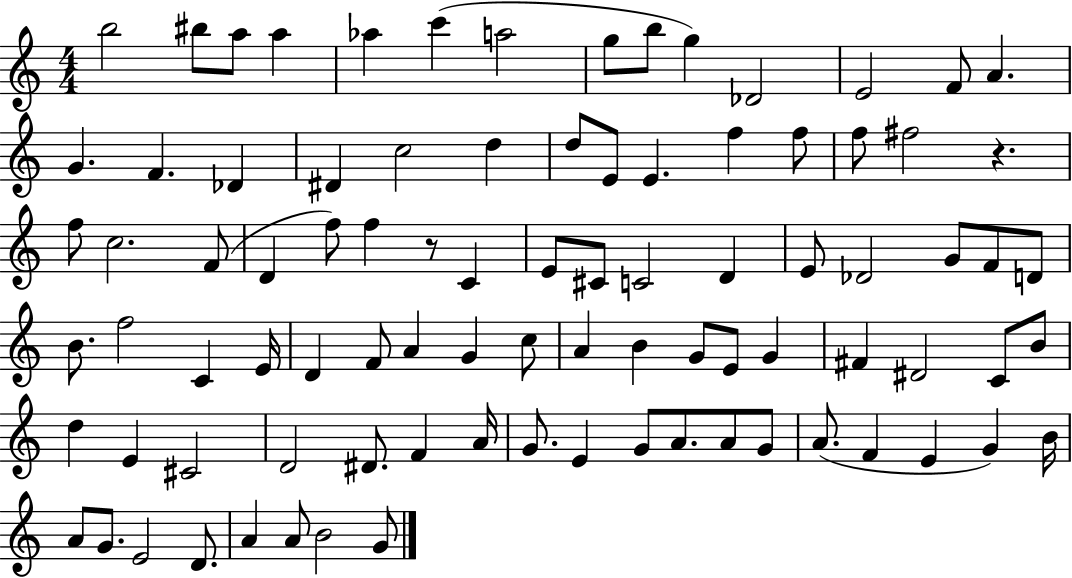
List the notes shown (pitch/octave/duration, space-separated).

B5/h B#5/e A5/e A5/q Ab5/q C6/q A5/h G5/e B5/e G5/q Db4/h E4/h F4/e A4/q. G4/q. F4/q. Db4/q D#4/q C5/h D5/q D5/e E4/e E4/q. F5/q F5/e F5/e F#5/h R/q. F5/e C5/h. F4/e D4/q F5/e F5/q R/e C4/q E4/e C#4/e C4/h D4/q E4/e Db4/h G4/e F4/e D4/e B4/e. F5/h C4/q E4/s D4/q F4/e A4/q G4/q C5/e A4/q B4/q G4/e E4/e G4/q F#4/q D#4/h C4/e B4/e D5/q E4/q C#4/h D4/h D#4/e. F4/q A4/s G4/e. E4/q G4/e A4/e. A4/e G4/e A4/e. F4/q E4/q G4/q B4/s A4/e G4/e. E4/h D4/e. A4/q A4/e B4/h G4/e